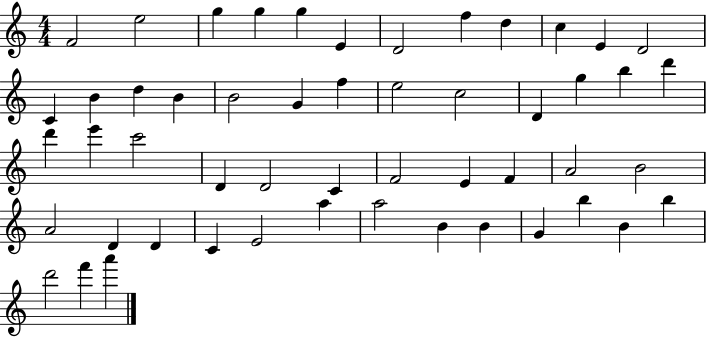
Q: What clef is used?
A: treble